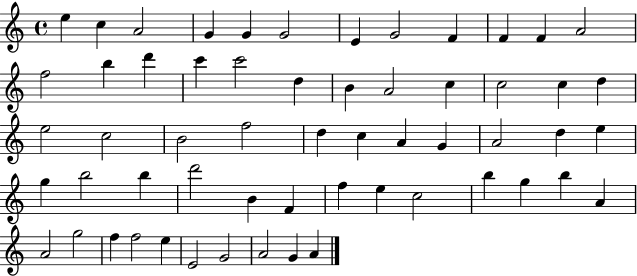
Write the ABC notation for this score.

X:1
T:
M:C
L:1/8
K:C
e2 c2 A4 | G2 G2 G4 | E2 G4 F2 | F2 F2 A4 |
f4 b2 d'2 | c'2 c'4 d2 | B2 A4 c2 | c4 c2 d2 |
e4 c4 | B4 f4 | d2 c2 A2 G2 | A4 d2 e2 |
g2 b4 b2 | d'4 B2 F2 | f2 e2 c4 | b2 g2 b2 A2 |
A4 g4 | f2 f4 e2 | E4 G4 | A4 G2 A2 |]